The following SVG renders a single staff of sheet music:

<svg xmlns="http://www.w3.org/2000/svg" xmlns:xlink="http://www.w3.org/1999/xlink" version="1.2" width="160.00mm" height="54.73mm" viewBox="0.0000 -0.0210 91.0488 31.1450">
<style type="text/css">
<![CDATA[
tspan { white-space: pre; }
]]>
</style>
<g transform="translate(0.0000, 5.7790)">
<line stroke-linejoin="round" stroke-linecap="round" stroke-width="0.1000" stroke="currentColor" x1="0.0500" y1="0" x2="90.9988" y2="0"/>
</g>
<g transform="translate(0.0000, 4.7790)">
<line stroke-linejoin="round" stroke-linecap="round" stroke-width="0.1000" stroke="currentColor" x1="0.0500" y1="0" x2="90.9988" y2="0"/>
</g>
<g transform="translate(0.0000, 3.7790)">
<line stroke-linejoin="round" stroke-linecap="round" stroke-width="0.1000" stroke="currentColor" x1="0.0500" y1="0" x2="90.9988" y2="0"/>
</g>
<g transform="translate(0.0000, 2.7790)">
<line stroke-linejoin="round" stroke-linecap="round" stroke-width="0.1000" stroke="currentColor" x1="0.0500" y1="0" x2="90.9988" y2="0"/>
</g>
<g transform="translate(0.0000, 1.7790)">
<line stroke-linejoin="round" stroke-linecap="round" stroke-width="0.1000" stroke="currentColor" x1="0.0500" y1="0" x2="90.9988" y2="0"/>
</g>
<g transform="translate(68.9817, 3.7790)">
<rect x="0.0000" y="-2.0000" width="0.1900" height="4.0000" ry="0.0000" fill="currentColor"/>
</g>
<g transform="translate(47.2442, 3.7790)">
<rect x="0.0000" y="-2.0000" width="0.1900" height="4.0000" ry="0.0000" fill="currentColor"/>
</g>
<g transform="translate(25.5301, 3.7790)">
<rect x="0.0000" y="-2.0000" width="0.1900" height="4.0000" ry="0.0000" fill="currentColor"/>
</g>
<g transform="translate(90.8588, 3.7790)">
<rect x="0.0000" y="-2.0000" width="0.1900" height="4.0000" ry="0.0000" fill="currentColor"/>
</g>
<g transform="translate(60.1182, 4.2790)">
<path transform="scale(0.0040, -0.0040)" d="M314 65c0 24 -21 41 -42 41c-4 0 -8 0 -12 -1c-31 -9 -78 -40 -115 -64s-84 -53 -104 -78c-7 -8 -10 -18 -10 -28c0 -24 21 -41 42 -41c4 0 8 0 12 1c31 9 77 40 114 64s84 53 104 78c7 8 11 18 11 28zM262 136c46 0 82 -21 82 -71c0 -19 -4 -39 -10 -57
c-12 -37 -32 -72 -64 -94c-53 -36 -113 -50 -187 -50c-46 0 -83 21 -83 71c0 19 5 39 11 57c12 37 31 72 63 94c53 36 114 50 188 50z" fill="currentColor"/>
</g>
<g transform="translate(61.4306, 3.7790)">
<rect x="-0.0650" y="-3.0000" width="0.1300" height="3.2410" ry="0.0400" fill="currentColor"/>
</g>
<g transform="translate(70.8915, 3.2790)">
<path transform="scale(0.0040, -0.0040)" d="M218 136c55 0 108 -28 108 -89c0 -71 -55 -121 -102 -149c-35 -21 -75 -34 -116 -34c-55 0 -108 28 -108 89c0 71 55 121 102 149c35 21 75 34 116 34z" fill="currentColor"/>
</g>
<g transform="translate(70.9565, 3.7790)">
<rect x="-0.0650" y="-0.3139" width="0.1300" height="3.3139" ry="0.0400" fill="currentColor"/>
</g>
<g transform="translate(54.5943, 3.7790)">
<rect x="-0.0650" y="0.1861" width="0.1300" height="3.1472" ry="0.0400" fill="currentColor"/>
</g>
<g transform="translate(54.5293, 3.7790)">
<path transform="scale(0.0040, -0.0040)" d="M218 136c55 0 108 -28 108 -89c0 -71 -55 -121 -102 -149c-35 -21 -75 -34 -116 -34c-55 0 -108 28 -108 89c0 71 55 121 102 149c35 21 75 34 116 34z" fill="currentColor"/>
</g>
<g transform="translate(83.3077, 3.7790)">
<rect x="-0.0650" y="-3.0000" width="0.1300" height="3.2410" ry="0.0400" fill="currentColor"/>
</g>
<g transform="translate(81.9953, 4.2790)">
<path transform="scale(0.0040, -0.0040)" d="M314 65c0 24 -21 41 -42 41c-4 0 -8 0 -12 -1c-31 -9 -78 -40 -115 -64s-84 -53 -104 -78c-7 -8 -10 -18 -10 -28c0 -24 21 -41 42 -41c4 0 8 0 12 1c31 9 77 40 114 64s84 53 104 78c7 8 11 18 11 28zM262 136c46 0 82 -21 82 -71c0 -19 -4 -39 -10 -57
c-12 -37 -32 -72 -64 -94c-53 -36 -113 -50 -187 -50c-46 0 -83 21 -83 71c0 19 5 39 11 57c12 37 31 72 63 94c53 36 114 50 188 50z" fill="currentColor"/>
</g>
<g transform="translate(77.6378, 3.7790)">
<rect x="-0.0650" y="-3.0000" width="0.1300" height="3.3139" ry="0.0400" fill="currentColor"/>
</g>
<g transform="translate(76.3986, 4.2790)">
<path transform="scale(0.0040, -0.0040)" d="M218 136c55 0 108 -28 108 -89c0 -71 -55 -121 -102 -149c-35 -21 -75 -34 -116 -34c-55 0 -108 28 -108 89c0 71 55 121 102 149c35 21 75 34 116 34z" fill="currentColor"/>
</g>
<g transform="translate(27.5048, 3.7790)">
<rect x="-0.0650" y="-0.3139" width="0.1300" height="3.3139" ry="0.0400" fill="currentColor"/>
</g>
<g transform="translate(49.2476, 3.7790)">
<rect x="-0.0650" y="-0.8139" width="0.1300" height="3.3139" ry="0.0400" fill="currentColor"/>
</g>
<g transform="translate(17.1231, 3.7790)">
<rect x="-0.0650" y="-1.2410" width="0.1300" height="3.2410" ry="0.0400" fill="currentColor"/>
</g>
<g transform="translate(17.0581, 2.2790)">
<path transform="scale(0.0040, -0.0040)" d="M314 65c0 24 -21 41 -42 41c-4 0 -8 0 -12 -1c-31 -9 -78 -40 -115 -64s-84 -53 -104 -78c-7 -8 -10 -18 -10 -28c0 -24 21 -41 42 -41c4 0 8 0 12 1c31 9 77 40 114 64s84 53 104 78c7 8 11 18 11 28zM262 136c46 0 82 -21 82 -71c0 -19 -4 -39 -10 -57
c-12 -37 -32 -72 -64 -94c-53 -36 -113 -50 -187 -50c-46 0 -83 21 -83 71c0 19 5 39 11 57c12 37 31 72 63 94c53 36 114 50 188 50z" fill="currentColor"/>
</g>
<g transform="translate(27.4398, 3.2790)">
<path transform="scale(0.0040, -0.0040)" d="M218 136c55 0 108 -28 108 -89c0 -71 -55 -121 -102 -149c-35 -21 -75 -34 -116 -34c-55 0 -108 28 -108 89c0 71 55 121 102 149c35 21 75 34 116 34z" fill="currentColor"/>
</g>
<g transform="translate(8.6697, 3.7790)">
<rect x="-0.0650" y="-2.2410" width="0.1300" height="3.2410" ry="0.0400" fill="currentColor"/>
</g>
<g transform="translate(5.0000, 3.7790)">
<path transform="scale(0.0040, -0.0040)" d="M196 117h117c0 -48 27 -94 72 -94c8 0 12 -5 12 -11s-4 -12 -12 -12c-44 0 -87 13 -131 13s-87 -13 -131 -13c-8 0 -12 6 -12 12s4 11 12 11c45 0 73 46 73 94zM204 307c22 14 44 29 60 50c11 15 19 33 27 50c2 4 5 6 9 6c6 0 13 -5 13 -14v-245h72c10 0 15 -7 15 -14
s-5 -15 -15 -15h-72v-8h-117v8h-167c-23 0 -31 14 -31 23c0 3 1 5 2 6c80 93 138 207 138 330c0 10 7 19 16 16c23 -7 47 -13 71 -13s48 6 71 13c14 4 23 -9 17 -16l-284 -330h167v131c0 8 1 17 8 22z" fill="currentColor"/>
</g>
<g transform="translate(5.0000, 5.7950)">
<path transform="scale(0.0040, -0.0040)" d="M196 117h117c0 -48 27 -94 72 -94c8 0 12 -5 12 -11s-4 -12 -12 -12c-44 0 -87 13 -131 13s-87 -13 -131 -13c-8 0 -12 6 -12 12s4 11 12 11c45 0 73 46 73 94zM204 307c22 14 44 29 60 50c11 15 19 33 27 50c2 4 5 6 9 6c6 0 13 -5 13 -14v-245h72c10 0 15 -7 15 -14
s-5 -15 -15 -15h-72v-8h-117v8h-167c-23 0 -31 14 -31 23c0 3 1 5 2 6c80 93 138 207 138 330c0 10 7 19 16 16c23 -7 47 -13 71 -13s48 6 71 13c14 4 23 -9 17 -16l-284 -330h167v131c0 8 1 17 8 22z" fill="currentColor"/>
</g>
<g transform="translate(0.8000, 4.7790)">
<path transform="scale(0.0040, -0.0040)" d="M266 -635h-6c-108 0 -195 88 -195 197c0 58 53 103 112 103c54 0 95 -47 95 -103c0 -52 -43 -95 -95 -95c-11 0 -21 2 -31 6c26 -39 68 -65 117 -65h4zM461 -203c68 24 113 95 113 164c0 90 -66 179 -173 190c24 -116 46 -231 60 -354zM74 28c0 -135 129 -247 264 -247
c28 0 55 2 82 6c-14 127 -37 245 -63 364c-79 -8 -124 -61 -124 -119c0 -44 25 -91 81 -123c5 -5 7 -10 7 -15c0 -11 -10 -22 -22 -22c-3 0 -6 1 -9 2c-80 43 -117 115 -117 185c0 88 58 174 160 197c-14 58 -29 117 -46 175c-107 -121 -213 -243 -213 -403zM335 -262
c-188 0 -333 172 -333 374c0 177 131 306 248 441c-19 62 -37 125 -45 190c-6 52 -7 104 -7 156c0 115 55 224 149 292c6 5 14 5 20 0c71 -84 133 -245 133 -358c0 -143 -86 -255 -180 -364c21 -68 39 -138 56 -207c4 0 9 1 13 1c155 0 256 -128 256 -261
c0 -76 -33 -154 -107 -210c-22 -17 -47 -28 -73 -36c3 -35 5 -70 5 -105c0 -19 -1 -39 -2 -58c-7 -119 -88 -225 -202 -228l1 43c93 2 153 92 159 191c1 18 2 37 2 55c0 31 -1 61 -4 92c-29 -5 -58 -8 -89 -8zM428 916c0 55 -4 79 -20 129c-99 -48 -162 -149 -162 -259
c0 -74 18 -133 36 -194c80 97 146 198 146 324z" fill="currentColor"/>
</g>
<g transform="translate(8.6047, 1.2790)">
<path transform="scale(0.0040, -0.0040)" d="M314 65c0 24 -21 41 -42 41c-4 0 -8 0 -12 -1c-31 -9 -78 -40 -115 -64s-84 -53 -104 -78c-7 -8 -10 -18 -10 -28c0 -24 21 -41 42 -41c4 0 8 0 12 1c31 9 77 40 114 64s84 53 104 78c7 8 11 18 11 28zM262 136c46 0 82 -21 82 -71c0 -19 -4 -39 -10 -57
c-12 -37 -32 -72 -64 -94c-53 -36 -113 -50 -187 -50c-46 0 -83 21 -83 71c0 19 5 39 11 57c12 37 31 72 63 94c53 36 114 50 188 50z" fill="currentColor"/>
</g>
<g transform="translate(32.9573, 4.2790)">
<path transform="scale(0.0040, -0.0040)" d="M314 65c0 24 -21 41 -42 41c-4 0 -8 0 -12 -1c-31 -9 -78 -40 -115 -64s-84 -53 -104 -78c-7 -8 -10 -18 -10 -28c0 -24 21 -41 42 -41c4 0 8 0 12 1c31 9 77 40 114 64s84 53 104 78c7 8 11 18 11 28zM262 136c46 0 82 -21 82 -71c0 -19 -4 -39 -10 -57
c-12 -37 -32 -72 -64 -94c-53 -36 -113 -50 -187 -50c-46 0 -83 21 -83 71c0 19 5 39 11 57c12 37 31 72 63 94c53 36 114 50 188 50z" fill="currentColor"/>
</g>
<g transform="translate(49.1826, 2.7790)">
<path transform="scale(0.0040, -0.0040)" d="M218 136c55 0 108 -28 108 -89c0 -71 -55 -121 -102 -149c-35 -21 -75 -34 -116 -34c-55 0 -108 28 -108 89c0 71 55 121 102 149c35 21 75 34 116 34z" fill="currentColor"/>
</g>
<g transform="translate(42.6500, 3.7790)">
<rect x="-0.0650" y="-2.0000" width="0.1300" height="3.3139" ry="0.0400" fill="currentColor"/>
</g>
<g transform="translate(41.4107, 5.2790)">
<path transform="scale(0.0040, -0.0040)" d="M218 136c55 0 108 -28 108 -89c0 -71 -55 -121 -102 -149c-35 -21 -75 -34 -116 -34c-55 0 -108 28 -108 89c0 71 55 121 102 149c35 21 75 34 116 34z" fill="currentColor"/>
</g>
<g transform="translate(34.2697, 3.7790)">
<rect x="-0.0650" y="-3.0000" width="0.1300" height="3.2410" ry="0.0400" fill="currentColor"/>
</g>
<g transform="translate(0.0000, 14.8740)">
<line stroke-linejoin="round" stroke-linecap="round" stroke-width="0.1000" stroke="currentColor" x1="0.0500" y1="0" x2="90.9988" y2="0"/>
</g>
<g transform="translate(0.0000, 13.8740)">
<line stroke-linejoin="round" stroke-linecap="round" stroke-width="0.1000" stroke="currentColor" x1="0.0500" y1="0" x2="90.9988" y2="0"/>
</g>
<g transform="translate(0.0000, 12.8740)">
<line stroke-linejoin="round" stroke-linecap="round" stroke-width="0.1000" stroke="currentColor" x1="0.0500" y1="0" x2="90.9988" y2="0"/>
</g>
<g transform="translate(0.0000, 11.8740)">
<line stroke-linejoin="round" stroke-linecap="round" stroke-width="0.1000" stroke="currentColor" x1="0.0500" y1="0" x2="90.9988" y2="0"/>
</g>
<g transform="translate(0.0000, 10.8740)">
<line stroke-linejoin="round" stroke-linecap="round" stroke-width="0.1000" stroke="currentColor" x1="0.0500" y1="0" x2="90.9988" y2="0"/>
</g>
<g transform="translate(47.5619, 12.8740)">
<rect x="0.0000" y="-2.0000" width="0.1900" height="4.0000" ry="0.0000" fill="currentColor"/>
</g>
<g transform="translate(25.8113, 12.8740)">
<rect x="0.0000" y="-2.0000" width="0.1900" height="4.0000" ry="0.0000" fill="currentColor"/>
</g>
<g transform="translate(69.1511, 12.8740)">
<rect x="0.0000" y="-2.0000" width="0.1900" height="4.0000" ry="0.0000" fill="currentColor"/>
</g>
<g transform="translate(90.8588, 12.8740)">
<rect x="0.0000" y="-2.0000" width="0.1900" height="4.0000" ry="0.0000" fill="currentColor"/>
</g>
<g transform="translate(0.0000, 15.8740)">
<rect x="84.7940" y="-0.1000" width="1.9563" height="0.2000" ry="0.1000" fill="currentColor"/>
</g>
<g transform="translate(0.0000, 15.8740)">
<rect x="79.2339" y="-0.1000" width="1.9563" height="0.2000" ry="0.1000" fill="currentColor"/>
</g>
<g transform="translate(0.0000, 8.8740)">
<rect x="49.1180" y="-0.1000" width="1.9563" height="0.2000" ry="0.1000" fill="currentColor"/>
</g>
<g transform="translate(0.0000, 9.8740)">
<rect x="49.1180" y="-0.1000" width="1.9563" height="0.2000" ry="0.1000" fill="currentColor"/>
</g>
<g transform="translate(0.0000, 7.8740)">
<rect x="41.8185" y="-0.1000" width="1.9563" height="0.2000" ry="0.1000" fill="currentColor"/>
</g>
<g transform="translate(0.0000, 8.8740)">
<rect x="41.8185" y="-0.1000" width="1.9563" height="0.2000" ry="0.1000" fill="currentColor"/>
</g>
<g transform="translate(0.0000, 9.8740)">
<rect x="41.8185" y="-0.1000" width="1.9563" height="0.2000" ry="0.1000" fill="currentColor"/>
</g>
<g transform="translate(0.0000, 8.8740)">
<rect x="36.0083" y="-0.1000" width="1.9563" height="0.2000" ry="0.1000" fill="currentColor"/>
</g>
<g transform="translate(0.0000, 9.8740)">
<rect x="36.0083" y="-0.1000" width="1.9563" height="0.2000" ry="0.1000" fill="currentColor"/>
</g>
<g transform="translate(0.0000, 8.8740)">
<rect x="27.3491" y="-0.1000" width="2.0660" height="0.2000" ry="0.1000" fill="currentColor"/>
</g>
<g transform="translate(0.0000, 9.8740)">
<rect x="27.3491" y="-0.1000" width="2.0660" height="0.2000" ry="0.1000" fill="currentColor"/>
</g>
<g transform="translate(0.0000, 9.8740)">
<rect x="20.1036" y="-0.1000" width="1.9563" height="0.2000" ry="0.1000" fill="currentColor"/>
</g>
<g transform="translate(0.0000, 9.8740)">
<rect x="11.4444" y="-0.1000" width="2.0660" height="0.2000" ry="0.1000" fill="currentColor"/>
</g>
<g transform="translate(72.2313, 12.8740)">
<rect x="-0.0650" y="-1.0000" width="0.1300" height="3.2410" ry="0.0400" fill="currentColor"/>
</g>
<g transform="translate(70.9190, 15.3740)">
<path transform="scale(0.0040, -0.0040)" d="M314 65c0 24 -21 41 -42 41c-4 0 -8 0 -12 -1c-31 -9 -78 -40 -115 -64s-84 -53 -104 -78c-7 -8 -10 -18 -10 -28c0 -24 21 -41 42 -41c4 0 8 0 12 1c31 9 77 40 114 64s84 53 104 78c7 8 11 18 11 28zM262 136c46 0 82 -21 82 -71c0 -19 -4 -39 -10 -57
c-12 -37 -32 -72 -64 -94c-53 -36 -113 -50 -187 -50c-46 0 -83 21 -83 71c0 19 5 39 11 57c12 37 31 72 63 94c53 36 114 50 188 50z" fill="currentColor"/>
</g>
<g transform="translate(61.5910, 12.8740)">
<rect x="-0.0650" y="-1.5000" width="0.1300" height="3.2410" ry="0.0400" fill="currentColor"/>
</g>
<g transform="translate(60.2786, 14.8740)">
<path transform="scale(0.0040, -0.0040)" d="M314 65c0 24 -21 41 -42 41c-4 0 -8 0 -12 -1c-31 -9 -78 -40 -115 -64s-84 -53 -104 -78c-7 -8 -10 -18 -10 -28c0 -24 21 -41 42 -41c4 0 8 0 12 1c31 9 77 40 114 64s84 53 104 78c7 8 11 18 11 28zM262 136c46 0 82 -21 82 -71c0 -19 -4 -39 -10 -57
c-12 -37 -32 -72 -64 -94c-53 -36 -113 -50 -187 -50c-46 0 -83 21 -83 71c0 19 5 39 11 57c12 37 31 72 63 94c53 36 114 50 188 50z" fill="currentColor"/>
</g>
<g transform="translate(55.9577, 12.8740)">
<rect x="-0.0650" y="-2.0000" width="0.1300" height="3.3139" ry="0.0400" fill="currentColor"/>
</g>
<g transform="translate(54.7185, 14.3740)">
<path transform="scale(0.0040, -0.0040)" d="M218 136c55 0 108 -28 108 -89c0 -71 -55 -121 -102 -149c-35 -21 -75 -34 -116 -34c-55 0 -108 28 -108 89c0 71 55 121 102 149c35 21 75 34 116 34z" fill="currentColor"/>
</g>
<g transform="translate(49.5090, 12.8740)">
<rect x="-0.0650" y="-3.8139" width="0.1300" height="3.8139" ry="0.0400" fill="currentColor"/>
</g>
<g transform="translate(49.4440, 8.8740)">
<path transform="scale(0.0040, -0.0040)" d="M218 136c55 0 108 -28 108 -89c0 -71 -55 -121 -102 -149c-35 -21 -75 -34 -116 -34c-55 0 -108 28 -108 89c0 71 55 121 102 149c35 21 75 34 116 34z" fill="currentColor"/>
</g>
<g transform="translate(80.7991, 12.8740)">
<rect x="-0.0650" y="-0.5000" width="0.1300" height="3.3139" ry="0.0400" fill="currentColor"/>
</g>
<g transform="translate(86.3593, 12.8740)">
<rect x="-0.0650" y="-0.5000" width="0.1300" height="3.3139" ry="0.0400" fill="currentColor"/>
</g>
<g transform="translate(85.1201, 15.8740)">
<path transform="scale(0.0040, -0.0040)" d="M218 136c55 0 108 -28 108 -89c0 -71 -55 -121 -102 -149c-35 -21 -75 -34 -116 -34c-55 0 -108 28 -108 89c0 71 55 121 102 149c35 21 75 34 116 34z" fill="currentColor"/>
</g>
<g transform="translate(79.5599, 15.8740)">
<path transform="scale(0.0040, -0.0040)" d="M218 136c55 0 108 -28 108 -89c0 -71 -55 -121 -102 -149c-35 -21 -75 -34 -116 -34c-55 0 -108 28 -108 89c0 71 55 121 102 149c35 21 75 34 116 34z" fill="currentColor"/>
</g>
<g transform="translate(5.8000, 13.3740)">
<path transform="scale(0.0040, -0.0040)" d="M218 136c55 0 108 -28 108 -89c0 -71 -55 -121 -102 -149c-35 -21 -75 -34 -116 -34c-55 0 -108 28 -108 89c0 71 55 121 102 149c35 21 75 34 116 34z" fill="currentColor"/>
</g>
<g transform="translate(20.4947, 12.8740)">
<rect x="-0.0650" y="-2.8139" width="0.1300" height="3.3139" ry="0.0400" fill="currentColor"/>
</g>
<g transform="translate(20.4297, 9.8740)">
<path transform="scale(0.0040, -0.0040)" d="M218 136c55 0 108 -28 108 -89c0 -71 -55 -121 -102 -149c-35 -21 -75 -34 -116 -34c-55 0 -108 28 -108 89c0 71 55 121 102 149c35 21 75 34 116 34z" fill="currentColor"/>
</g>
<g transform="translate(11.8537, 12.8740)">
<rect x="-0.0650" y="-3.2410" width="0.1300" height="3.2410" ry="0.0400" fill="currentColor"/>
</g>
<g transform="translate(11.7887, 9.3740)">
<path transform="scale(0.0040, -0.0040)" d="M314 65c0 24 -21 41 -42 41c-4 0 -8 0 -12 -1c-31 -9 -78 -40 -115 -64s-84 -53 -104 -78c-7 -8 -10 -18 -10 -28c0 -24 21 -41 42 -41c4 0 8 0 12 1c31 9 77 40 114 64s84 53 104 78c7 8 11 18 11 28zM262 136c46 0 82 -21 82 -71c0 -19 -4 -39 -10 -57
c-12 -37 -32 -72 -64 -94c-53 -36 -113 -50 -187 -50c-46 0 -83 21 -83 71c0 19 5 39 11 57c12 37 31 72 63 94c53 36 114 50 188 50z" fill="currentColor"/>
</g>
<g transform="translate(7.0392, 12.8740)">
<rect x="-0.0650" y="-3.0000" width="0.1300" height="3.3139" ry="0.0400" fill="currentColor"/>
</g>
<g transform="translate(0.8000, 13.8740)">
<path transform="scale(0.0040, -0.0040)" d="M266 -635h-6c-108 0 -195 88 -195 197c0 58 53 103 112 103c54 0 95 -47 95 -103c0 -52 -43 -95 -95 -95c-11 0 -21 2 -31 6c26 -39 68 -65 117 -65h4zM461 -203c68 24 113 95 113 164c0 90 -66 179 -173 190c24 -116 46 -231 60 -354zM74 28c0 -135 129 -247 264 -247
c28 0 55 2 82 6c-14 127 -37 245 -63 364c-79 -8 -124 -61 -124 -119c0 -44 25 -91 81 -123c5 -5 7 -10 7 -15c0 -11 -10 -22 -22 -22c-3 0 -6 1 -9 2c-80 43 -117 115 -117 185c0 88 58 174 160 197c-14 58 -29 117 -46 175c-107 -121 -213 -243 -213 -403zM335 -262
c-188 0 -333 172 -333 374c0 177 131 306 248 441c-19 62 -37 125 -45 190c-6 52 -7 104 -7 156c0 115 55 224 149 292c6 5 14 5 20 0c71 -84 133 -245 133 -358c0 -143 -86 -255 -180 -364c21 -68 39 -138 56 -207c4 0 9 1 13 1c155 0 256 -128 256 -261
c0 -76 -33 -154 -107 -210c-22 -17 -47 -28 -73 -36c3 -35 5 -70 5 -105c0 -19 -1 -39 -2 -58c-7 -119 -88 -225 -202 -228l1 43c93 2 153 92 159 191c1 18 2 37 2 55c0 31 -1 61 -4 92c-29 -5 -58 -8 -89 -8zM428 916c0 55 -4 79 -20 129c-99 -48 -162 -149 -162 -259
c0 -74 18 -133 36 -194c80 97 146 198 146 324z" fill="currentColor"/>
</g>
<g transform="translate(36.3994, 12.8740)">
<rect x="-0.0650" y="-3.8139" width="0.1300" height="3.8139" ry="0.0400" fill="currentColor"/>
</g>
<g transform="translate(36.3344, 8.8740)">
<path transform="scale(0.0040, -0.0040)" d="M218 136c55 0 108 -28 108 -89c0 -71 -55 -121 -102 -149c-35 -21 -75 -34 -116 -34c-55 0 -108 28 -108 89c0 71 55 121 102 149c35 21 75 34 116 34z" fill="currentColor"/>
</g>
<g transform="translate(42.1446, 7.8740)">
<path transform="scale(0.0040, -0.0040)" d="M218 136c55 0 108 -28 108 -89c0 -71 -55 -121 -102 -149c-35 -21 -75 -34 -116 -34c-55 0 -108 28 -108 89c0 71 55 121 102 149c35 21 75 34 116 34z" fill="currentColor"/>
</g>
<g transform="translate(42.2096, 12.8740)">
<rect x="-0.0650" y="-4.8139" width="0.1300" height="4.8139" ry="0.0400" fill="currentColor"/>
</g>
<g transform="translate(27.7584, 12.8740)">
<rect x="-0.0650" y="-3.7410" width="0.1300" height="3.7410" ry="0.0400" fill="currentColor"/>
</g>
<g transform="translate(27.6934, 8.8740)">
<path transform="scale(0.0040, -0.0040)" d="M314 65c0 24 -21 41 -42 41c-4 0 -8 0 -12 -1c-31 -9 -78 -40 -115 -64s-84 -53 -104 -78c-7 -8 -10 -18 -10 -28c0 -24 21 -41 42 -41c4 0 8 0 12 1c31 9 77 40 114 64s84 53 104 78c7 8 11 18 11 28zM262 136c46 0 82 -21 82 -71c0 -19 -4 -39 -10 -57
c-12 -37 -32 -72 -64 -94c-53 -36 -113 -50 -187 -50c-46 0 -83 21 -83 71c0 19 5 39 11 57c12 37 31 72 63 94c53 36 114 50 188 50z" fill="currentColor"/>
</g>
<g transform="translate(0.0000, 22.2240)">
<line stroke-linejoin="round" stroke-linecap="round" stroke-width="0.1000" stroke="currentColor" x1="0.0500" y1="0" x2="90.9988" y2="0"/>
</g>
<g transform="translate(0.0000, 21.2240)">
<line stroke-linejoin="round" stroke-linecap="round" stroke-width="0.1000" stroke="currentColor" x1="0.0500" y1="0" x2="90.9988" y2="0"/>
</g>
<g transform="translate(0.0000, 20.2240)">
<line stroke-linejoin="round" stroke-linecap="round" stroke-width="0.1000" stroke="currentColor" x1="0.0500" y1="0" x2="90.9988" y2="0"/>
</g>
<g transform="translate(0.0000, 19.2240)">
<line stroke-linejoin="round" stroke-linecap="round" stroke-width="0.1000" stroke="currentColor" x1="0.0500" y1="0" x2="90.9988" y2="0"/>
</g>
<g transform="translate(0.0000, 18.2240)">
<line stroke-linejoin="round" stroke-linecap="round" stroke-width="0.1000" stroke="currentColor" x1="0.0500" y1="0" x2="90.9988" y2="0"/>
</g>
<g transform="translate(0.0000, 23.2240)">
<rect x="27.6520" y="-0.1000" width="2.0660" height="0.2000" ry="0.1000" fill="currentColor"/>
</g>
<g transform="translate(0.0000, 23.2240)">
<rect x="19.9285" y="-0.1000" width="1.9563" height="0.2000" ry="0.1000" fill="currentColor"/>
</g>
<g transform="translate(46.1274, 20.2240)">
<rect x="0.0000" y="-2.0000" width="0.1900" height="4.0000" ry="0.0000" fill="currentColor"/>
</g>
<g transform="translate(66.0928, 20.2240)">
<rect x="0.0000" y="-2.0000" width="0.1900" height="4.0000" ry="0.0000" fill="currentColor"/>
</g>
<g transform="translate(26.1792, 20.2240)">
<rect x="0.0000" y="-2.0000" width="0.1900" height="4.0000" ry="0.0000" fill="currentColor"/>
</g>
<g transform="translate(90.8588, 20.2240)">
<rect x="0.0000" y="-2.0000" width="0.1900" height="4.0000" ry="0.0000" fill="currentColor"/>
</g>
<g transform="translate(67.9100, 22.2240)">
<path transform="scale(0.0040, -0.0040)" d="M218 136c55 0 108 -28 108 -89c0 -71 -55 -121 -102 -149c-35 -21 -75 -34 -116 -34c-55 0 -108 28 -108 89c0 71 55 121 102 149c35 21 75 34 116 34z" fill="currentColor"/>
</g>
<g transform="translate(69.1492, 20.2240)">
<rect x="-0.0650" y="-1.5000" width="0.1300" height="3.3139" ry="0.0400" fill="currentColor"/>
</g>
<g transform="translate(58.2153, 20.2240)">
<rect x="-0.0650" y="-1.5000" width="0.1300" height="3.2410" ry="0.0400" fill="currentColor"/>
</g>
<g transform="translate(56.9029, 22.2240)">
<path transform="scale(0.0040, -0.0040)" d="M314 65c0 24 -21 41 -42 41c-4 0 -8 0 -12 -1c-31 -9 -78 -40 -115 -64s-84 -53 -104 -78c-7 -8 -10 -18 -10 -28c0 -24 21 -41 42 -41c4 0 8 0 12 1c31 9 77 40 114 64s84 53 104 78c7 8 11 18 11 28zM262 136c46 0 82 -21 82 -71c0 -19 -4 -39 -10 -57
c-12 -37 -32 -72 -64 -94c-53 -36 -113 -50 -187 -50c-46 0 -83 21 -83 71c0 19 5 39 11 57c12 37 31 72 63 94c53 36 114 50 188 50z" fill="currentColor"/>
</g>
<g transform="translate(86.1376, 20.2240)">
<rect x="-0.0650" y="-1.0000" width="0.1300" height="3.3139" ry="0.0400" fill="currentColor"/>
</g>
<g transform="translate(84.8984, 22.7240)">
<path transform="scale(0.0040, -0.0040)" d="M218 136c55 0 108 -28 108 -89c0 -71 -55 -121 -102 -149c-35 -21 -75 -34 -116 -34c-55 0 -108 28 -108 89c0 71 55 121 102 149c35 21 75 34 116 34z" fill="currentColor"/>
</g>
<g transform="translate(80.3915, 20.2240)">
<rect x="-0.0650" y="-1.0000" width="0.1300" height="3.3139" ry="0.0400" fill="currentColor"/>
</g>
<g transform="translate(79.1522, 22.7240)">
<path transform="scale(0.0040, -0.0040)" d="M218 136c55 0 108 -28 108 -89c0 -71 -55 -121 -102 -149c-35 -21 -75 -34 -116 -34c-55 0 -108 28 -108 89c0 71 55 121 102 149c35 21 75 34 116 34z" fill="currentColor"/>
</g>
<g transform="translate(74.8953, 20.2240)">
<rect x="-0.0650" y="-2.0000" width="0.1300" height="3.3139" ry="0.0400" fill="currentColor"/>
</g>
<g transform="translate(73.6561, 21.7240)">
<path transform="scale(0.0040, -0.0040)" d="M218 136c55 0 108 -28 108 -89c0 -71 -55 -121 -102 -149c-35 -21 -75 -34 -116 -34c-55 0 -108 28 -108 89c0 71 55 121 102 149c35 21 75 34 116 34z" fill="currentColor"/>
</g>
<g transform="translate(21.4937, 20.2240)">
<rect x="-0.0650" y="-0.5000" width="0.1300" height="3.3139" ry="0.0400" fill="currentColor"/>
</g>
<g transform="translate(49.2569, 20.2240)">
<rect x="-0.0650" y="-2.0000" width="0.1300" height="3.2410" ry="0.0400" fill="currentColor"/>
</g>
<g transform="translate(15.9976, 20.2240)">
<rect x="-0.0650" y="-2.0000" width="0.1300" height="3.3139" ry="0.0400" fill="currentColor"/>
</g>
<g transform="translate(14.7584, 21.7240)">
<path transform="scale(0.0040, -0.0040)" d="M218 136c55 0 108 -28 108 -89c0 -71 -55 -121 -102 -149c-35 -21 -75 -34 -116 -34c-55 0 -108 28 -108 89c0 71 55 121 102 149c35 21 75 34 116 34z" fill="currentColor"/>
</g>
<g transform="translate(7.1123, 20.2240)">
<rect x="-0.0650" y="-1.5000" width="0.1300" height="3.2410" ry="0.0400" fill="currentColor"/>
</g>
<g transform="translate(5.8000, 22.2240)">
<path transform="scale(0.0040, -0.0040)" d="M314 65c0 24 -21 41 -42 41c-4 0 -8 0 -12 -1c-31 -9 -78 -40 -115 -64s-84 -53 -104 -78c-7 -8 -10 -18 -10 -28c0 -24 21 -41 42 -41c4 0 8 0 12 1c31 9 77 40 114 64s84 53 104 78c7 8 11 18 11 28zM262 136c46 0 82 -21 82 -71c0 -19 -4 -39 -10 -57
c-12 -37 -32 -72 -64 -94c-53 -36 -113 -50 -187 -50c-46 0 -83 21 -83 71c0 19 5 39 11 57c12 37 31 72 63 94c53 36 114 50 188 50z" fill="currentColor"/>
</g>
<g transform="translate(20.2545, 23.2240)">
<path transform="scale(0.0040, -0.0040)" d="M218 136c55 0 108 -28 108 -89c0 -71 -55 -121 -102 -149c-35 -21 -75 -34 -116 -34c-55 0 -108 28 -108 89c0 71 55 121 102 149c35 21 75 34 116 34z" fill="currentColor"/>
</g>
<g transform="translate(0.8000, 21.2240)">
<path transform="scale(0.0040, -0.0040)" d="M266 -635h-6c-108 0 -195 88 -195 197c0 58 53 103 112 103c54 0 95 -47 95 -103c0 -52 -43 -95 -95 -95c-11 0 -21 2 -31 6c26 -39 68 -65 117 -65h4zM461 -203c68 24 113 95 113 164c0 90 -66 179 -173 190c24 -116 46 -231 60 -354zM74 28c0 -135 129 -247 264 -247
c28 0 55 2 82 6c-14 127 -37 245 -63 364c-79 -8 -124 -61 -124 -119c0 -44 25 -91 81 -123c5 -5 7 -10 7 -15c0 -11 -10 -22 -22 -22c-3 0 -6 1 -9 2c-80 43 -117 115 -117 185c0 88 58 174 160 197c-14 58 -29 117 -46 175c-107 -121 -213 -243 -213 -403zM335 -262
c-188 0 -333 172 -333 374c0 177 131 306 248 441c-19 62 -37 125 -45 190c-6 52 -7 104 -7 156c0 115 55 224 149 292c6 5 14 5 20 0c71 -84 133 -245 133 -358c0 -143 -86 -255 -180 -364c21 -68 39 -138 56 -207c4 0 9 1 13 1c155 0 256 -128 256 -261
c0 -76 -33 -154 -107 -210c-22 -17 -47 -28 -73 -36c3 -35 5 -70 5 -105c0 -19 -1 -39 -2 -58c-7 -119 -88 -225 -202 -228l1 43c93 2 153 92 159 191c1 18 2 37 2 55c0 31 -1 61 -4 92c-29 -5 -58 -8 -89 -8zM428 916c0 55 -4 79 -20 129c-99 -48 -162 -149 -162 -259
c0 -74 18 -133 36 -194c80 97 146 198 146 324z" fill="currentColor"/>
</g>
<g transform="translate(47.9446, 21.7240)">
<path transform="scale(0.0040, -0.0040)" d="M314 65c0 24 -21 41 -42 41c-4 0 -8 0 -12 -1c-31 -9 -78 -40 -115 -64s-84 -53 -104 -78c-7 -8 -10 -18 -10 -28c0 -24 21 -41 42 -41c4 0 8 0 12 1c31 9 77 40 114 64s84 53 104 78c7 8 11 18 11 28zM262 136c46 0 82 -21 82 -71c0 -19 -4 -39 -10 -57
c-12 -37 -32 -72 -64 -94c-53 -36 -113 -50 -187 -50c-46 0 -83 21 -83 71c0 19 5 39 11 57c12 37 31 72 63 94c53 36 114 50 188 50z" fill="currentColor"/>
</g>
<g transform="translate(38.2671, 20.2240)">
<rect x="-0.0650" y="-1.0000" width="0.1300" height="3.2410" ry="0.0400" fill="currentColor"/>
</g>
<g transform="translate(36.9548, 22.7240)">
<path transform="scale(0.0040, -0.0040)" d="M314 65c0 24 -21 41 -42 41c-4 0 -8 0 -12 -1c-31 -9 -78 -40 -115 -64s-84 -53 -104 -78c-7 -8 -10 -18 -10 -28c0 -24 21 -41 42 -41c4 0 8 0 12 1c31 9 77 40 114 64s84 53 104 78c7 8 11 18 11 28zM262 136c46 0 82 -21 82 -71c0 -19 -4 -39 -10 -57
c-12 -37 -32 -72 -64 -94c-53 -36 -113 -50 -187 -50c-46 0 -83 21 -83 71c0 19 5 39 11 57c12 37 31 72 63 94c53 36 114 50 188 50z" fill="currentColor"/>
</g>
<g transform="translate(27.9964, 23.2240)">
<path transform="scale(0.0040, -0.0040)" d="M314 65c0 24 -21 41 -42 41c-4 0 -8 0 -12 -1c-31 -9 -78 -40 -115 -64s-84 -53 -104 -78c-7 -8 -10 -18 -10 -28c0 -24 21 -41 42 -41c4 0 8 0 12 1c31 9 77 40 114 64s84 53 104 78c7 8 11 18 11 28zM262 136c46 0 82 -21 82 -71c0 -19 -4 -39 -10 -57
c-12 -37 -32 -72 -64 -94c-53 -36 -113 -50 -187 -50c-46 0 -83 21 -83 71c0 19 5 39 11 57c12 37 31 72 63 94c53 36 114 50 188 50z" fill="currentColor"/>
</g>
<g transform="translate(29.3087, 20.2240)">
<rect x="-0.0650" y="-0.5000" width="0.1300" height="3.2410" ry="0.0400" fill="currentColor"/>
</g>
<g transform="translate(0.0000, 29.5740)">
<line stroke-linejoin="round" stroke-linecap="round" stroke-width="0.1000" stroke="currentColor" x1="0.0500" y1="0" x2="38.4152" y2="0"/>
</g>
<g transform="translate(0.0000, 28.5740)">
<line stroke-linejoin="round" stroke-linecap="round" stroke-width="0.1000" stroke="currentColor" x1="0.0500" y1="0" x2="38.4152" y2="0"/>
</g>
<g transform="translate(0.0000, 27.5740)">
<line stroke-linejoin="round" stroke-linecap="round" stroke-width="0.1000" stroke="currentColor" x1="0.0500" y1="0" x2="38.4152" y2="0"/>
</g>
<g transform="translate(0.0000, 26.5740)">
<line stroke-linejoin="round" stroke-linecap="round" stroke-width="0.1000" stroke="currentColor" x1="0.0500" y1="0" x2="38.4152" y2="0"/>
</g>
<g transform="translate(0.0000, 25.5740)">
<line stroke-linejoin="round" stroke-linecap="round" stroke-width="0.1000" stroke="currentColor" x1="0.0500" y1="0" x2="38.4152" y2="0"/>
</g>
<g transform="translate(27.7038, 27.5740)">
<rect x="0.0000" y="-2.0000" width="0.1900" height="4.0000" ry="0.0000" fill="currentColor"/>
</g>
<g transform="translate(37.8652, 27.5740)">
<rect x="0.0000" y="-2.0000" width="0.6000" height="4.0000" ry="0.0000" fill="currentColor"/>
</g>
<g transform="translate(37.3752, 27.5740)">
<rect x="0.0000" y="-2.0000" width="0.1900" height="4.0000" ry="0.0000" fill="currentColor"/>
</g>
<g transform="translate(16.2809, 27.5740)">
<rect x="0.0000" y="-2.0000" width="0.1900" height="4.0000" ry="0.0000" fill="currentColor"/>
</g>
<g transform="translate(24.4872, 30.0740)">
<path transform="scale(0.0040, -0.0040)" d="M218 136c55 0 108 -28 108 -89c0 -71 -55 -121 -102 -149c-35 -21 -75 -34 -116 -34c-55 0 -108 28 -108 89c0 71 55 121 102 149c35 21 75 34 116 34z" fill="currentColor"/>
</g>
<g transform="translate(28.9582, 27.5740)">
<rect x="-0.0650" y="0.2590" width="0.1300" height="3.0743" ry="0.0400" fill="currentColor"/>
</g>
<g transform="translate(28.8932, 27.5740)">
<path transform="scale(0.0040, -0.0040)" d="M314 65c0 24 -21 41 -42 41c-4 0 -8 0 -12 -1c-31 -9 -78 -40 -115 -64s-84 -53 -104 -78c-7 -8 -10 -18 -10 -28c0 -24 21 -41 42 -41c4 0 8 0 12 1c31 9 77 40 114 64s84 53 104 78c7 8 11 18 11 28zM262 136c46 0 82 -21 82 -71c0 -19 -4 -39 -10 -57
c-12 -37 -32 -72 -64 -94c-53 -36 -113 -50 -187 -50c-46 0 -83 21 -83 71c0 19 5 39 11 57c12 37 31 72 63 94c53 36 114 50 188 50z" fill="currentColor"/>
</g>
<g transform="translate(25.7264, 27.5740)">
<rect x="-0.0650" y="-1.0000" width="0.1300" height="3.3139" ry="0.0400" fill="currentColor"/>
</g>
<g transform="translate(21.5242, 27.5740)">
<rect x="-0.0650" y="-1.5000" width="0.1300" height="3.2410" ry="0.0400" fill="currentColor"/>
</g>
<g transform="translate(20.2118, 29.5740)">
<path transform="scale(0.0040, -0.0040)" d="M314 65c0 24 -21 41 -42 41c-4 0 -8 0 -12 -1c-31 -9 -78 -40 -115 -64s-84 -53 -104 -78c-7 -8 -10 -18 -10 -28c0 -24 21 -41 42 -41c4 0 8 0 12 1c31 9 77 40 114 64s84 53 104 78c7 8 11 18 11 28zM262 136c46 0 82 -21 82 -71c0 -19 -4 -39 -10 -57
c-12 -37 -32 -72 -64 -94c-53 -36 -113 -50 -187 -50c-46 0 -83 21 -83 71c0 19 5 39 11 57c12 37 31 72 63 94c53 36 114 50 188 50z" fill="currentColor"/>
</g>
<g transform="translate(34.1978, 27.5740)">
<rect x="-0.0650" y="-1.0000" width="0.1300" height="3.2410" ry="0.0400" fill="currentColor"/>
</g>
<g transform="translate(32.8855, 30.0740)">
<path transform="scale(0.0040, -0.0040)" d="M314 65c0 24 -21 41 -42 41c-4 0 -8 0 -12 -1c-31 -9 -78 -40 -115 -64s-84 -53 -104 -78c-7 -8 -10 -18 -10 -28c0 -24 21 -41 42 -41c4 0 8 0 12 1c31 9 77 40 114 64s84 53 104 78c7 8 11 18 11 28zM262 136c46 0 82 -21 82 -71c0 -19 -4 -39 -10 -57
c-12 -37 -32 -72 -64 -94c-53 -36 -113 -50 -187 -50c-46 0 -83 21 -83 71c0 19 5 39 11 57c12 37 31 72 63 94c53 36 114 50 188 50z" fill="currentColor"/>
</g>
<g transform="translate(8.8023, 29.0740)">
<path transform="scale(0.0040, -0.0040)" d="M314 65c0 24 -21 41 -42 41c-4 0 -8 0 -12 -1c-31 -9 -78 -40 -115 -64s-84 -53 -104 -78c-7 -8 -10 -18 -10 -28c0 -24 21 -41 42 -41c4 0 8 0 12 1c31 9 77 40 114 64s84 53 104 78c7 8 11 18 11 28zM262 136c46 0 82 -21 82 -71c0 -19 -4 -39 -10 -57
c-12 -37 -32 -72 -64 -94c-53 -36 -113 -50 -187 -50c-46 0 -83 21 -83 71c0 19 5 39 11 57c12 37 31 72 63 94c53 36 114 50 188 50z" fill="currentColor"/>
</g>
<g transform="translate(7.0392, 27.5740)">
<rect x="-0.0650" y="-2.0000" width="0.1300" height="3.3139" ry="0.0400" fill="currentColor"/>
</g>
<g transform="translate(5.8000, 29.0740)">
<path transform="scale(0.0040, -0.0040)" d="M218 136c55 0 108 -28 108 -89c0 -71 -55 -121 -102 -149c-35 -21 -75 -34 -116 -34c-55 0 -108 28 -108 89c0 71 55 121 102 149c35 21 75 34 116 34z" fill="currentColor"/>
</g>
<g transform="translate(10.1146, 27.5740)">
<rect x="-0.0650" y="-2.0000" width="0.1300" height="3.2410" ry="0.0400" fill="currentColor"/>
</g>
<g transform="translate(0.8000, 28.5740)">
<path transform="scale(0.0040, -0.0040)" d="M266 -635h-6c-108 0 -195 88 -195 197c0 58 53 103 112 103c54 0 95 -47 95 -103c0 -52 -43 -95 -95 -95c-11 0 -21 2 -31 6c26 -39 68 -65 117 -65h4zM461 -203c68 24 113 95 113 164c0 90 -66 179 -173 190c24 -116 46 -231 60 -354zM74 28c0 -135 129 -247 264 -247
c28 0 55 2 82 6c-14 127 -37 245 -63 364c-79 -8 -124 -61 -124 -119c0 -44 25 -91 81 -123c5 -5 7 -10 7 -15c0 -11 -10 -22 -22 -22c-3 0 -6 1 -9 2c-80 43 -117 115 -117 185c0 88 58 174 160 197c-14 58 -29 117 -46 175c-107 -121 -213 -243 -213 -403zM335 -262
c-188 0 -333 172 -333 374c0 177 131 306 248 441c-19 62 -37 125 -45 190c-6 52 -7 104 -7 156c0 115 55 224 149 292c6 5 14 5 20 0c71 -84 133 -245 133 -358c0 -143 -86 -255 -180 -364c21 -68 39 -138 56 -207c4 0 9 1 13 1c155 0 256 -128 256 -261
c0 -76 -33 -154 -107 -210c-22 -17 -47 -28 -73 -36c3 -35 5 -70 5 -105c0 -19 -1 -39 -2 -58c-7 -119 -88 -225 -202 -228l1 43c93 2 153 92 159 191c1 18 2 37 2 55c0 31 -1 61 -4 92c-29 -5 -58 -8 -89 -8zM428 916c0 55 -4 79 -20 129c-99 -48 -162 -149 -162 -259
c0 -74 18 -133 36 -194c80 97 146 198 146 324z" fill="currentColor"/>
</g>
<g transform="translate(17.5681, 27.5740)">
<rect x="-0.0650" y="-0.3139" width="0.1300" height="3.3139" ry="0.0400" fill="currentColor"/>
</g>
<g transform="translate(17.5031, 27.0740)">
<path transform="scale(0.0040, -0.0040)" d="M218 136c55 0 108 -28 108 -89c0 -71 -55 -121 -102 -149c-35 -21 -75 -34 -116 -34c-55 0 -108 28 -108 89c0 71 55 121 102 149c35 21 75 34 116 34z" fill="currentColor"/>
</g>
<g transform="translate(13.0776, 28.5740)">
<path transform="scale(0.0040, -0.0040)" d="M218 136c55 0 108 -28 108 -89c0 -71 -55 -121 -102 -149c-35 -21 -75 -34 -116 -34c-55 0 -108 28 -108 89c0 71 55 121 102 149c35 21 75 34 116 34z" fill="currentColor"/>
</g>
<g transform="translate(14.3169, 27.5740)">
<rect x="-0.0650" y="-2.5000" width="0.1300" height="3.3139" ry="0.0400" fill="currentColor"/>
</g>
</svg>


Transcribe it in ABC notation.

X:1
T:
M:4/4
L:1/8
K:C
g4 e4 | c2 A4 F2 | d2 B2 A4 | c2 A2 A4 |
A2 b4 a2 | c'4 c'2 e'2 | c'2 F2 E4 | D4 C2 C2 |
E4 F2 C2 | C4 D4 | F4 E4 | E2 F2 D2 D2 |
F2 F4 G2 | c2 E4 D2 | B4 D4 |]